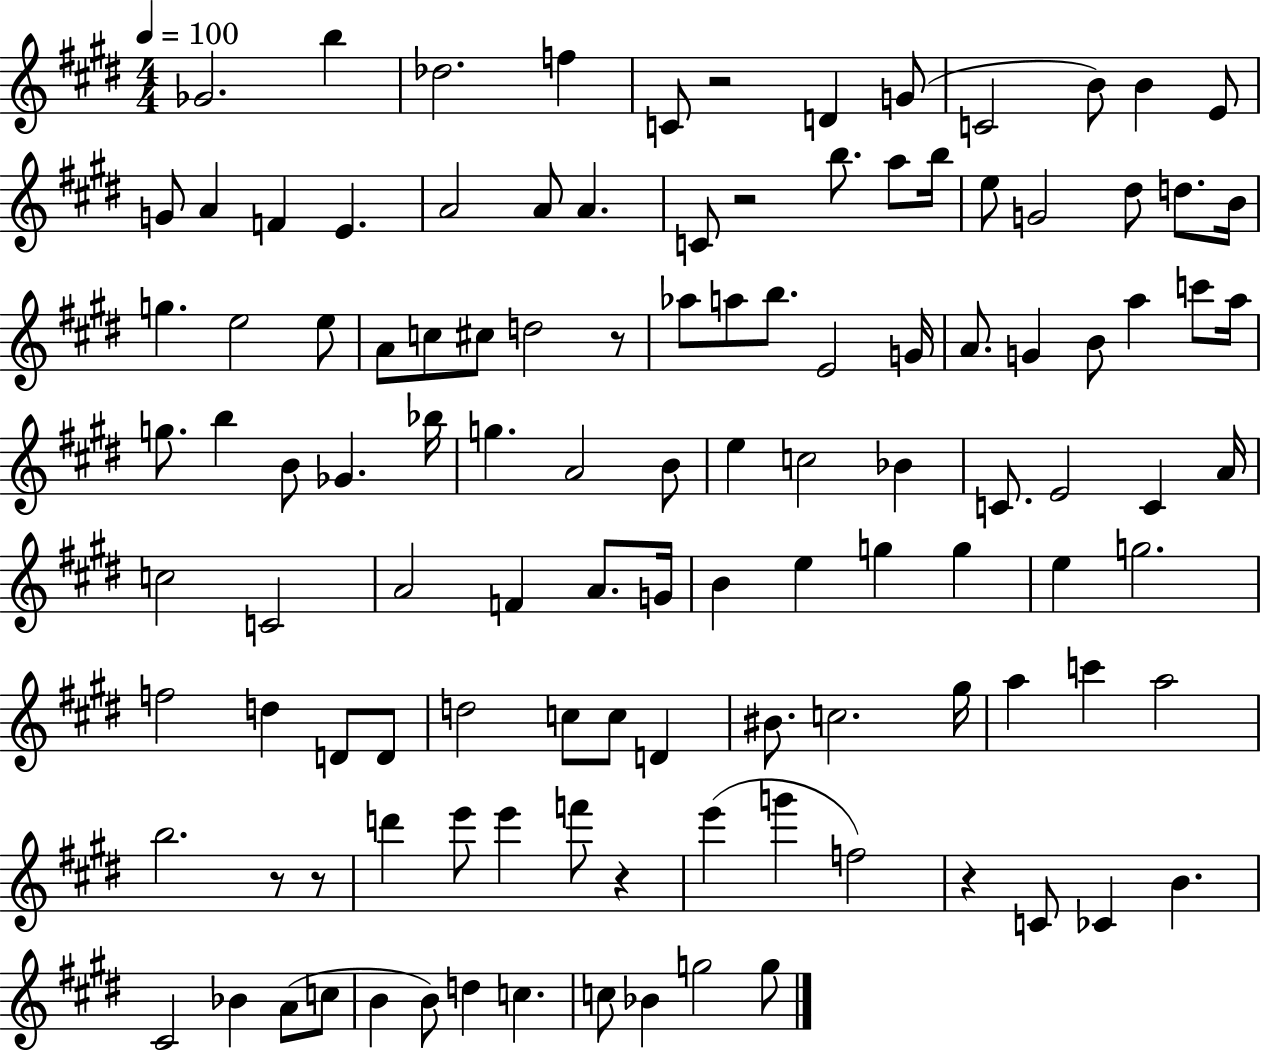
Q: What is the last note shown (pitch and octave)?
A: G5